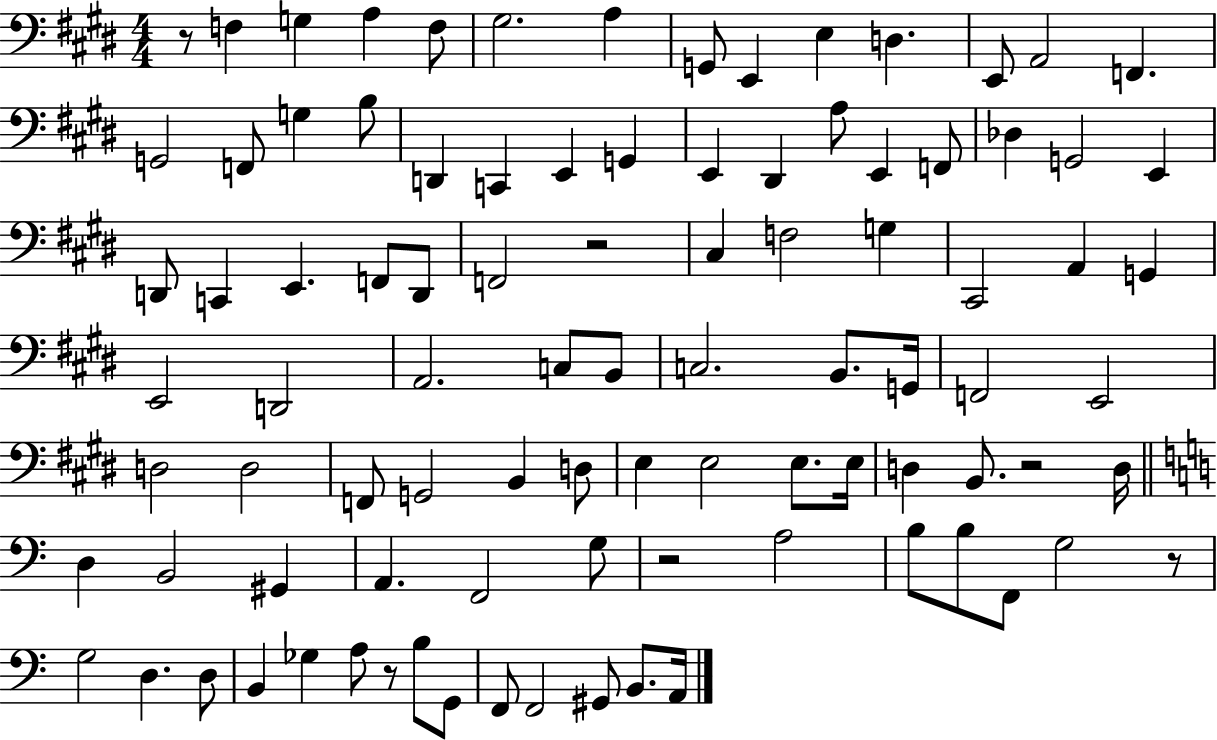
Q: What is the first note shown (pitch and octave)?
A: F3